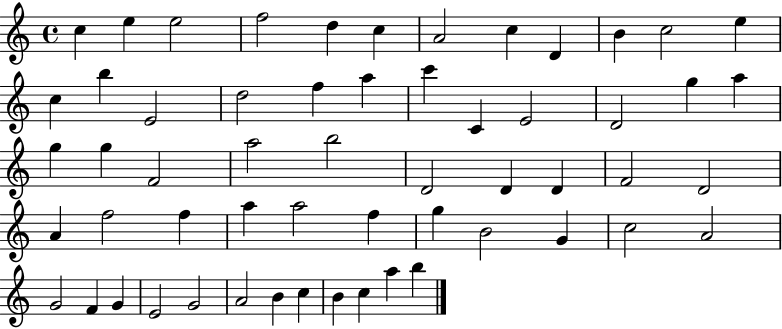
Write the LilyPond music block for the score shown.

{
  \clef treble
  \time 4/4
  \defaultTimeSignature
  \key c \major
  c''4 e''4 e''2 | f''2 d''4 c''4 | a'2 c''4 d'4 | b'4 c''2 e''4 | \break c''4 b''4 e'2 | d''2 f''4 a''4 | c'''4 c'4 e'2 | d'2 g''4 a''4 | \break g''4 g''4 f'2 | a''2 b''2 | d'2 d'4 d'4 | f'2 d'2 | \break a'4 f''2 f''4 | a''4 a''2 f''4 | g''4 b'2 g'4 | c''2 a'2 | \break g'2 f'4 g'4 | e'2 g'2 | a'2 b'4 c''4 | b'4 c''4 a''4 b''4 | \break \bar "|."
}